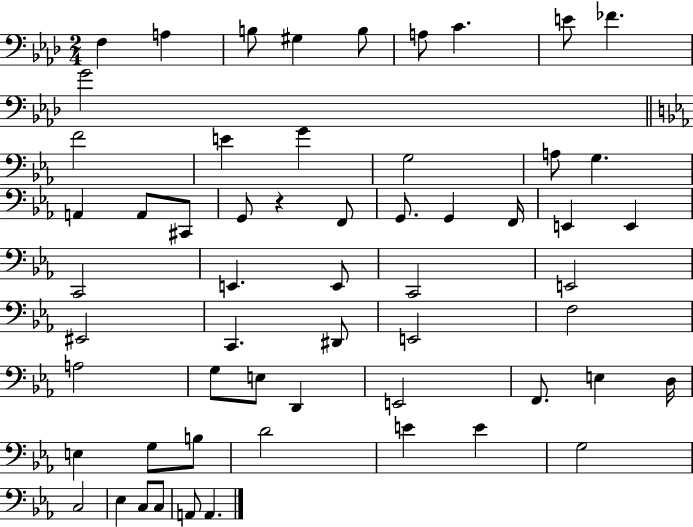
X:1
T:
M:2/4
L:1/8
K:Ab clef=bass
F,2 =A,2 | =B, ^G,2 =B, | =A, C3 | =E _F3 |
G4 ||
K:Cm clef=bass
F4 | =E2 G2 | G,4 | =A, G,3 |
=A,,2 =A,, ^C,, | G,, z2 F,, | G,,3/2 G,,2 F,,/2 | =E,,2 =E,,2 |
C,,4 | =E,,3 =E,, | C,,4 | =E,,4 |
^E,,4 | C,,3 ^D,, | =E,,4 | F,4 |
=A,4 | G, =E, D,,2 | =E,,4 | F,,3/2 =E,2 D,/2 |
=E,2 G, =B, | D4 | =E2 =E2 | G,4 |
C,4 | E,2 C, C, | =A,, =A,,3 |]